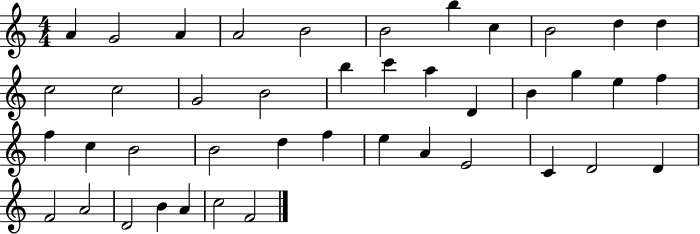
{
  \clef treble
  \numericTimeSignature
  \time 4/4
  \key c \major
  a'4 g'2 a'4 | a'2 b'2 | b'2 b''4 c''4 | b'2 d''4 d''4 | \break c''2 c''2 | g'2 b'2 | b''4 c'''4 a''4 d'4 | b'4 g''4 e''4 f''4 | \break f''4 c''4 b'2 | b'2 d''4 f''4 | e''4 a'4 e'2 | c'4 d'2 d'4 | \break f'2 a'2 | d'2 b'4 a'4 | c''2 f'2 | \bar "|."
}